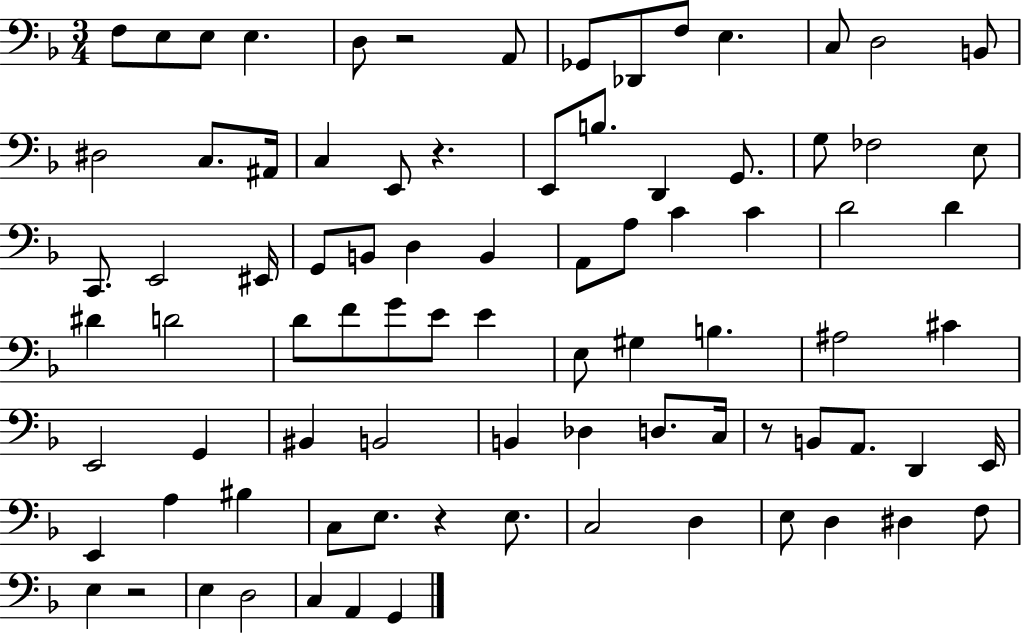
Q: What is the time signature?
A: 3/4